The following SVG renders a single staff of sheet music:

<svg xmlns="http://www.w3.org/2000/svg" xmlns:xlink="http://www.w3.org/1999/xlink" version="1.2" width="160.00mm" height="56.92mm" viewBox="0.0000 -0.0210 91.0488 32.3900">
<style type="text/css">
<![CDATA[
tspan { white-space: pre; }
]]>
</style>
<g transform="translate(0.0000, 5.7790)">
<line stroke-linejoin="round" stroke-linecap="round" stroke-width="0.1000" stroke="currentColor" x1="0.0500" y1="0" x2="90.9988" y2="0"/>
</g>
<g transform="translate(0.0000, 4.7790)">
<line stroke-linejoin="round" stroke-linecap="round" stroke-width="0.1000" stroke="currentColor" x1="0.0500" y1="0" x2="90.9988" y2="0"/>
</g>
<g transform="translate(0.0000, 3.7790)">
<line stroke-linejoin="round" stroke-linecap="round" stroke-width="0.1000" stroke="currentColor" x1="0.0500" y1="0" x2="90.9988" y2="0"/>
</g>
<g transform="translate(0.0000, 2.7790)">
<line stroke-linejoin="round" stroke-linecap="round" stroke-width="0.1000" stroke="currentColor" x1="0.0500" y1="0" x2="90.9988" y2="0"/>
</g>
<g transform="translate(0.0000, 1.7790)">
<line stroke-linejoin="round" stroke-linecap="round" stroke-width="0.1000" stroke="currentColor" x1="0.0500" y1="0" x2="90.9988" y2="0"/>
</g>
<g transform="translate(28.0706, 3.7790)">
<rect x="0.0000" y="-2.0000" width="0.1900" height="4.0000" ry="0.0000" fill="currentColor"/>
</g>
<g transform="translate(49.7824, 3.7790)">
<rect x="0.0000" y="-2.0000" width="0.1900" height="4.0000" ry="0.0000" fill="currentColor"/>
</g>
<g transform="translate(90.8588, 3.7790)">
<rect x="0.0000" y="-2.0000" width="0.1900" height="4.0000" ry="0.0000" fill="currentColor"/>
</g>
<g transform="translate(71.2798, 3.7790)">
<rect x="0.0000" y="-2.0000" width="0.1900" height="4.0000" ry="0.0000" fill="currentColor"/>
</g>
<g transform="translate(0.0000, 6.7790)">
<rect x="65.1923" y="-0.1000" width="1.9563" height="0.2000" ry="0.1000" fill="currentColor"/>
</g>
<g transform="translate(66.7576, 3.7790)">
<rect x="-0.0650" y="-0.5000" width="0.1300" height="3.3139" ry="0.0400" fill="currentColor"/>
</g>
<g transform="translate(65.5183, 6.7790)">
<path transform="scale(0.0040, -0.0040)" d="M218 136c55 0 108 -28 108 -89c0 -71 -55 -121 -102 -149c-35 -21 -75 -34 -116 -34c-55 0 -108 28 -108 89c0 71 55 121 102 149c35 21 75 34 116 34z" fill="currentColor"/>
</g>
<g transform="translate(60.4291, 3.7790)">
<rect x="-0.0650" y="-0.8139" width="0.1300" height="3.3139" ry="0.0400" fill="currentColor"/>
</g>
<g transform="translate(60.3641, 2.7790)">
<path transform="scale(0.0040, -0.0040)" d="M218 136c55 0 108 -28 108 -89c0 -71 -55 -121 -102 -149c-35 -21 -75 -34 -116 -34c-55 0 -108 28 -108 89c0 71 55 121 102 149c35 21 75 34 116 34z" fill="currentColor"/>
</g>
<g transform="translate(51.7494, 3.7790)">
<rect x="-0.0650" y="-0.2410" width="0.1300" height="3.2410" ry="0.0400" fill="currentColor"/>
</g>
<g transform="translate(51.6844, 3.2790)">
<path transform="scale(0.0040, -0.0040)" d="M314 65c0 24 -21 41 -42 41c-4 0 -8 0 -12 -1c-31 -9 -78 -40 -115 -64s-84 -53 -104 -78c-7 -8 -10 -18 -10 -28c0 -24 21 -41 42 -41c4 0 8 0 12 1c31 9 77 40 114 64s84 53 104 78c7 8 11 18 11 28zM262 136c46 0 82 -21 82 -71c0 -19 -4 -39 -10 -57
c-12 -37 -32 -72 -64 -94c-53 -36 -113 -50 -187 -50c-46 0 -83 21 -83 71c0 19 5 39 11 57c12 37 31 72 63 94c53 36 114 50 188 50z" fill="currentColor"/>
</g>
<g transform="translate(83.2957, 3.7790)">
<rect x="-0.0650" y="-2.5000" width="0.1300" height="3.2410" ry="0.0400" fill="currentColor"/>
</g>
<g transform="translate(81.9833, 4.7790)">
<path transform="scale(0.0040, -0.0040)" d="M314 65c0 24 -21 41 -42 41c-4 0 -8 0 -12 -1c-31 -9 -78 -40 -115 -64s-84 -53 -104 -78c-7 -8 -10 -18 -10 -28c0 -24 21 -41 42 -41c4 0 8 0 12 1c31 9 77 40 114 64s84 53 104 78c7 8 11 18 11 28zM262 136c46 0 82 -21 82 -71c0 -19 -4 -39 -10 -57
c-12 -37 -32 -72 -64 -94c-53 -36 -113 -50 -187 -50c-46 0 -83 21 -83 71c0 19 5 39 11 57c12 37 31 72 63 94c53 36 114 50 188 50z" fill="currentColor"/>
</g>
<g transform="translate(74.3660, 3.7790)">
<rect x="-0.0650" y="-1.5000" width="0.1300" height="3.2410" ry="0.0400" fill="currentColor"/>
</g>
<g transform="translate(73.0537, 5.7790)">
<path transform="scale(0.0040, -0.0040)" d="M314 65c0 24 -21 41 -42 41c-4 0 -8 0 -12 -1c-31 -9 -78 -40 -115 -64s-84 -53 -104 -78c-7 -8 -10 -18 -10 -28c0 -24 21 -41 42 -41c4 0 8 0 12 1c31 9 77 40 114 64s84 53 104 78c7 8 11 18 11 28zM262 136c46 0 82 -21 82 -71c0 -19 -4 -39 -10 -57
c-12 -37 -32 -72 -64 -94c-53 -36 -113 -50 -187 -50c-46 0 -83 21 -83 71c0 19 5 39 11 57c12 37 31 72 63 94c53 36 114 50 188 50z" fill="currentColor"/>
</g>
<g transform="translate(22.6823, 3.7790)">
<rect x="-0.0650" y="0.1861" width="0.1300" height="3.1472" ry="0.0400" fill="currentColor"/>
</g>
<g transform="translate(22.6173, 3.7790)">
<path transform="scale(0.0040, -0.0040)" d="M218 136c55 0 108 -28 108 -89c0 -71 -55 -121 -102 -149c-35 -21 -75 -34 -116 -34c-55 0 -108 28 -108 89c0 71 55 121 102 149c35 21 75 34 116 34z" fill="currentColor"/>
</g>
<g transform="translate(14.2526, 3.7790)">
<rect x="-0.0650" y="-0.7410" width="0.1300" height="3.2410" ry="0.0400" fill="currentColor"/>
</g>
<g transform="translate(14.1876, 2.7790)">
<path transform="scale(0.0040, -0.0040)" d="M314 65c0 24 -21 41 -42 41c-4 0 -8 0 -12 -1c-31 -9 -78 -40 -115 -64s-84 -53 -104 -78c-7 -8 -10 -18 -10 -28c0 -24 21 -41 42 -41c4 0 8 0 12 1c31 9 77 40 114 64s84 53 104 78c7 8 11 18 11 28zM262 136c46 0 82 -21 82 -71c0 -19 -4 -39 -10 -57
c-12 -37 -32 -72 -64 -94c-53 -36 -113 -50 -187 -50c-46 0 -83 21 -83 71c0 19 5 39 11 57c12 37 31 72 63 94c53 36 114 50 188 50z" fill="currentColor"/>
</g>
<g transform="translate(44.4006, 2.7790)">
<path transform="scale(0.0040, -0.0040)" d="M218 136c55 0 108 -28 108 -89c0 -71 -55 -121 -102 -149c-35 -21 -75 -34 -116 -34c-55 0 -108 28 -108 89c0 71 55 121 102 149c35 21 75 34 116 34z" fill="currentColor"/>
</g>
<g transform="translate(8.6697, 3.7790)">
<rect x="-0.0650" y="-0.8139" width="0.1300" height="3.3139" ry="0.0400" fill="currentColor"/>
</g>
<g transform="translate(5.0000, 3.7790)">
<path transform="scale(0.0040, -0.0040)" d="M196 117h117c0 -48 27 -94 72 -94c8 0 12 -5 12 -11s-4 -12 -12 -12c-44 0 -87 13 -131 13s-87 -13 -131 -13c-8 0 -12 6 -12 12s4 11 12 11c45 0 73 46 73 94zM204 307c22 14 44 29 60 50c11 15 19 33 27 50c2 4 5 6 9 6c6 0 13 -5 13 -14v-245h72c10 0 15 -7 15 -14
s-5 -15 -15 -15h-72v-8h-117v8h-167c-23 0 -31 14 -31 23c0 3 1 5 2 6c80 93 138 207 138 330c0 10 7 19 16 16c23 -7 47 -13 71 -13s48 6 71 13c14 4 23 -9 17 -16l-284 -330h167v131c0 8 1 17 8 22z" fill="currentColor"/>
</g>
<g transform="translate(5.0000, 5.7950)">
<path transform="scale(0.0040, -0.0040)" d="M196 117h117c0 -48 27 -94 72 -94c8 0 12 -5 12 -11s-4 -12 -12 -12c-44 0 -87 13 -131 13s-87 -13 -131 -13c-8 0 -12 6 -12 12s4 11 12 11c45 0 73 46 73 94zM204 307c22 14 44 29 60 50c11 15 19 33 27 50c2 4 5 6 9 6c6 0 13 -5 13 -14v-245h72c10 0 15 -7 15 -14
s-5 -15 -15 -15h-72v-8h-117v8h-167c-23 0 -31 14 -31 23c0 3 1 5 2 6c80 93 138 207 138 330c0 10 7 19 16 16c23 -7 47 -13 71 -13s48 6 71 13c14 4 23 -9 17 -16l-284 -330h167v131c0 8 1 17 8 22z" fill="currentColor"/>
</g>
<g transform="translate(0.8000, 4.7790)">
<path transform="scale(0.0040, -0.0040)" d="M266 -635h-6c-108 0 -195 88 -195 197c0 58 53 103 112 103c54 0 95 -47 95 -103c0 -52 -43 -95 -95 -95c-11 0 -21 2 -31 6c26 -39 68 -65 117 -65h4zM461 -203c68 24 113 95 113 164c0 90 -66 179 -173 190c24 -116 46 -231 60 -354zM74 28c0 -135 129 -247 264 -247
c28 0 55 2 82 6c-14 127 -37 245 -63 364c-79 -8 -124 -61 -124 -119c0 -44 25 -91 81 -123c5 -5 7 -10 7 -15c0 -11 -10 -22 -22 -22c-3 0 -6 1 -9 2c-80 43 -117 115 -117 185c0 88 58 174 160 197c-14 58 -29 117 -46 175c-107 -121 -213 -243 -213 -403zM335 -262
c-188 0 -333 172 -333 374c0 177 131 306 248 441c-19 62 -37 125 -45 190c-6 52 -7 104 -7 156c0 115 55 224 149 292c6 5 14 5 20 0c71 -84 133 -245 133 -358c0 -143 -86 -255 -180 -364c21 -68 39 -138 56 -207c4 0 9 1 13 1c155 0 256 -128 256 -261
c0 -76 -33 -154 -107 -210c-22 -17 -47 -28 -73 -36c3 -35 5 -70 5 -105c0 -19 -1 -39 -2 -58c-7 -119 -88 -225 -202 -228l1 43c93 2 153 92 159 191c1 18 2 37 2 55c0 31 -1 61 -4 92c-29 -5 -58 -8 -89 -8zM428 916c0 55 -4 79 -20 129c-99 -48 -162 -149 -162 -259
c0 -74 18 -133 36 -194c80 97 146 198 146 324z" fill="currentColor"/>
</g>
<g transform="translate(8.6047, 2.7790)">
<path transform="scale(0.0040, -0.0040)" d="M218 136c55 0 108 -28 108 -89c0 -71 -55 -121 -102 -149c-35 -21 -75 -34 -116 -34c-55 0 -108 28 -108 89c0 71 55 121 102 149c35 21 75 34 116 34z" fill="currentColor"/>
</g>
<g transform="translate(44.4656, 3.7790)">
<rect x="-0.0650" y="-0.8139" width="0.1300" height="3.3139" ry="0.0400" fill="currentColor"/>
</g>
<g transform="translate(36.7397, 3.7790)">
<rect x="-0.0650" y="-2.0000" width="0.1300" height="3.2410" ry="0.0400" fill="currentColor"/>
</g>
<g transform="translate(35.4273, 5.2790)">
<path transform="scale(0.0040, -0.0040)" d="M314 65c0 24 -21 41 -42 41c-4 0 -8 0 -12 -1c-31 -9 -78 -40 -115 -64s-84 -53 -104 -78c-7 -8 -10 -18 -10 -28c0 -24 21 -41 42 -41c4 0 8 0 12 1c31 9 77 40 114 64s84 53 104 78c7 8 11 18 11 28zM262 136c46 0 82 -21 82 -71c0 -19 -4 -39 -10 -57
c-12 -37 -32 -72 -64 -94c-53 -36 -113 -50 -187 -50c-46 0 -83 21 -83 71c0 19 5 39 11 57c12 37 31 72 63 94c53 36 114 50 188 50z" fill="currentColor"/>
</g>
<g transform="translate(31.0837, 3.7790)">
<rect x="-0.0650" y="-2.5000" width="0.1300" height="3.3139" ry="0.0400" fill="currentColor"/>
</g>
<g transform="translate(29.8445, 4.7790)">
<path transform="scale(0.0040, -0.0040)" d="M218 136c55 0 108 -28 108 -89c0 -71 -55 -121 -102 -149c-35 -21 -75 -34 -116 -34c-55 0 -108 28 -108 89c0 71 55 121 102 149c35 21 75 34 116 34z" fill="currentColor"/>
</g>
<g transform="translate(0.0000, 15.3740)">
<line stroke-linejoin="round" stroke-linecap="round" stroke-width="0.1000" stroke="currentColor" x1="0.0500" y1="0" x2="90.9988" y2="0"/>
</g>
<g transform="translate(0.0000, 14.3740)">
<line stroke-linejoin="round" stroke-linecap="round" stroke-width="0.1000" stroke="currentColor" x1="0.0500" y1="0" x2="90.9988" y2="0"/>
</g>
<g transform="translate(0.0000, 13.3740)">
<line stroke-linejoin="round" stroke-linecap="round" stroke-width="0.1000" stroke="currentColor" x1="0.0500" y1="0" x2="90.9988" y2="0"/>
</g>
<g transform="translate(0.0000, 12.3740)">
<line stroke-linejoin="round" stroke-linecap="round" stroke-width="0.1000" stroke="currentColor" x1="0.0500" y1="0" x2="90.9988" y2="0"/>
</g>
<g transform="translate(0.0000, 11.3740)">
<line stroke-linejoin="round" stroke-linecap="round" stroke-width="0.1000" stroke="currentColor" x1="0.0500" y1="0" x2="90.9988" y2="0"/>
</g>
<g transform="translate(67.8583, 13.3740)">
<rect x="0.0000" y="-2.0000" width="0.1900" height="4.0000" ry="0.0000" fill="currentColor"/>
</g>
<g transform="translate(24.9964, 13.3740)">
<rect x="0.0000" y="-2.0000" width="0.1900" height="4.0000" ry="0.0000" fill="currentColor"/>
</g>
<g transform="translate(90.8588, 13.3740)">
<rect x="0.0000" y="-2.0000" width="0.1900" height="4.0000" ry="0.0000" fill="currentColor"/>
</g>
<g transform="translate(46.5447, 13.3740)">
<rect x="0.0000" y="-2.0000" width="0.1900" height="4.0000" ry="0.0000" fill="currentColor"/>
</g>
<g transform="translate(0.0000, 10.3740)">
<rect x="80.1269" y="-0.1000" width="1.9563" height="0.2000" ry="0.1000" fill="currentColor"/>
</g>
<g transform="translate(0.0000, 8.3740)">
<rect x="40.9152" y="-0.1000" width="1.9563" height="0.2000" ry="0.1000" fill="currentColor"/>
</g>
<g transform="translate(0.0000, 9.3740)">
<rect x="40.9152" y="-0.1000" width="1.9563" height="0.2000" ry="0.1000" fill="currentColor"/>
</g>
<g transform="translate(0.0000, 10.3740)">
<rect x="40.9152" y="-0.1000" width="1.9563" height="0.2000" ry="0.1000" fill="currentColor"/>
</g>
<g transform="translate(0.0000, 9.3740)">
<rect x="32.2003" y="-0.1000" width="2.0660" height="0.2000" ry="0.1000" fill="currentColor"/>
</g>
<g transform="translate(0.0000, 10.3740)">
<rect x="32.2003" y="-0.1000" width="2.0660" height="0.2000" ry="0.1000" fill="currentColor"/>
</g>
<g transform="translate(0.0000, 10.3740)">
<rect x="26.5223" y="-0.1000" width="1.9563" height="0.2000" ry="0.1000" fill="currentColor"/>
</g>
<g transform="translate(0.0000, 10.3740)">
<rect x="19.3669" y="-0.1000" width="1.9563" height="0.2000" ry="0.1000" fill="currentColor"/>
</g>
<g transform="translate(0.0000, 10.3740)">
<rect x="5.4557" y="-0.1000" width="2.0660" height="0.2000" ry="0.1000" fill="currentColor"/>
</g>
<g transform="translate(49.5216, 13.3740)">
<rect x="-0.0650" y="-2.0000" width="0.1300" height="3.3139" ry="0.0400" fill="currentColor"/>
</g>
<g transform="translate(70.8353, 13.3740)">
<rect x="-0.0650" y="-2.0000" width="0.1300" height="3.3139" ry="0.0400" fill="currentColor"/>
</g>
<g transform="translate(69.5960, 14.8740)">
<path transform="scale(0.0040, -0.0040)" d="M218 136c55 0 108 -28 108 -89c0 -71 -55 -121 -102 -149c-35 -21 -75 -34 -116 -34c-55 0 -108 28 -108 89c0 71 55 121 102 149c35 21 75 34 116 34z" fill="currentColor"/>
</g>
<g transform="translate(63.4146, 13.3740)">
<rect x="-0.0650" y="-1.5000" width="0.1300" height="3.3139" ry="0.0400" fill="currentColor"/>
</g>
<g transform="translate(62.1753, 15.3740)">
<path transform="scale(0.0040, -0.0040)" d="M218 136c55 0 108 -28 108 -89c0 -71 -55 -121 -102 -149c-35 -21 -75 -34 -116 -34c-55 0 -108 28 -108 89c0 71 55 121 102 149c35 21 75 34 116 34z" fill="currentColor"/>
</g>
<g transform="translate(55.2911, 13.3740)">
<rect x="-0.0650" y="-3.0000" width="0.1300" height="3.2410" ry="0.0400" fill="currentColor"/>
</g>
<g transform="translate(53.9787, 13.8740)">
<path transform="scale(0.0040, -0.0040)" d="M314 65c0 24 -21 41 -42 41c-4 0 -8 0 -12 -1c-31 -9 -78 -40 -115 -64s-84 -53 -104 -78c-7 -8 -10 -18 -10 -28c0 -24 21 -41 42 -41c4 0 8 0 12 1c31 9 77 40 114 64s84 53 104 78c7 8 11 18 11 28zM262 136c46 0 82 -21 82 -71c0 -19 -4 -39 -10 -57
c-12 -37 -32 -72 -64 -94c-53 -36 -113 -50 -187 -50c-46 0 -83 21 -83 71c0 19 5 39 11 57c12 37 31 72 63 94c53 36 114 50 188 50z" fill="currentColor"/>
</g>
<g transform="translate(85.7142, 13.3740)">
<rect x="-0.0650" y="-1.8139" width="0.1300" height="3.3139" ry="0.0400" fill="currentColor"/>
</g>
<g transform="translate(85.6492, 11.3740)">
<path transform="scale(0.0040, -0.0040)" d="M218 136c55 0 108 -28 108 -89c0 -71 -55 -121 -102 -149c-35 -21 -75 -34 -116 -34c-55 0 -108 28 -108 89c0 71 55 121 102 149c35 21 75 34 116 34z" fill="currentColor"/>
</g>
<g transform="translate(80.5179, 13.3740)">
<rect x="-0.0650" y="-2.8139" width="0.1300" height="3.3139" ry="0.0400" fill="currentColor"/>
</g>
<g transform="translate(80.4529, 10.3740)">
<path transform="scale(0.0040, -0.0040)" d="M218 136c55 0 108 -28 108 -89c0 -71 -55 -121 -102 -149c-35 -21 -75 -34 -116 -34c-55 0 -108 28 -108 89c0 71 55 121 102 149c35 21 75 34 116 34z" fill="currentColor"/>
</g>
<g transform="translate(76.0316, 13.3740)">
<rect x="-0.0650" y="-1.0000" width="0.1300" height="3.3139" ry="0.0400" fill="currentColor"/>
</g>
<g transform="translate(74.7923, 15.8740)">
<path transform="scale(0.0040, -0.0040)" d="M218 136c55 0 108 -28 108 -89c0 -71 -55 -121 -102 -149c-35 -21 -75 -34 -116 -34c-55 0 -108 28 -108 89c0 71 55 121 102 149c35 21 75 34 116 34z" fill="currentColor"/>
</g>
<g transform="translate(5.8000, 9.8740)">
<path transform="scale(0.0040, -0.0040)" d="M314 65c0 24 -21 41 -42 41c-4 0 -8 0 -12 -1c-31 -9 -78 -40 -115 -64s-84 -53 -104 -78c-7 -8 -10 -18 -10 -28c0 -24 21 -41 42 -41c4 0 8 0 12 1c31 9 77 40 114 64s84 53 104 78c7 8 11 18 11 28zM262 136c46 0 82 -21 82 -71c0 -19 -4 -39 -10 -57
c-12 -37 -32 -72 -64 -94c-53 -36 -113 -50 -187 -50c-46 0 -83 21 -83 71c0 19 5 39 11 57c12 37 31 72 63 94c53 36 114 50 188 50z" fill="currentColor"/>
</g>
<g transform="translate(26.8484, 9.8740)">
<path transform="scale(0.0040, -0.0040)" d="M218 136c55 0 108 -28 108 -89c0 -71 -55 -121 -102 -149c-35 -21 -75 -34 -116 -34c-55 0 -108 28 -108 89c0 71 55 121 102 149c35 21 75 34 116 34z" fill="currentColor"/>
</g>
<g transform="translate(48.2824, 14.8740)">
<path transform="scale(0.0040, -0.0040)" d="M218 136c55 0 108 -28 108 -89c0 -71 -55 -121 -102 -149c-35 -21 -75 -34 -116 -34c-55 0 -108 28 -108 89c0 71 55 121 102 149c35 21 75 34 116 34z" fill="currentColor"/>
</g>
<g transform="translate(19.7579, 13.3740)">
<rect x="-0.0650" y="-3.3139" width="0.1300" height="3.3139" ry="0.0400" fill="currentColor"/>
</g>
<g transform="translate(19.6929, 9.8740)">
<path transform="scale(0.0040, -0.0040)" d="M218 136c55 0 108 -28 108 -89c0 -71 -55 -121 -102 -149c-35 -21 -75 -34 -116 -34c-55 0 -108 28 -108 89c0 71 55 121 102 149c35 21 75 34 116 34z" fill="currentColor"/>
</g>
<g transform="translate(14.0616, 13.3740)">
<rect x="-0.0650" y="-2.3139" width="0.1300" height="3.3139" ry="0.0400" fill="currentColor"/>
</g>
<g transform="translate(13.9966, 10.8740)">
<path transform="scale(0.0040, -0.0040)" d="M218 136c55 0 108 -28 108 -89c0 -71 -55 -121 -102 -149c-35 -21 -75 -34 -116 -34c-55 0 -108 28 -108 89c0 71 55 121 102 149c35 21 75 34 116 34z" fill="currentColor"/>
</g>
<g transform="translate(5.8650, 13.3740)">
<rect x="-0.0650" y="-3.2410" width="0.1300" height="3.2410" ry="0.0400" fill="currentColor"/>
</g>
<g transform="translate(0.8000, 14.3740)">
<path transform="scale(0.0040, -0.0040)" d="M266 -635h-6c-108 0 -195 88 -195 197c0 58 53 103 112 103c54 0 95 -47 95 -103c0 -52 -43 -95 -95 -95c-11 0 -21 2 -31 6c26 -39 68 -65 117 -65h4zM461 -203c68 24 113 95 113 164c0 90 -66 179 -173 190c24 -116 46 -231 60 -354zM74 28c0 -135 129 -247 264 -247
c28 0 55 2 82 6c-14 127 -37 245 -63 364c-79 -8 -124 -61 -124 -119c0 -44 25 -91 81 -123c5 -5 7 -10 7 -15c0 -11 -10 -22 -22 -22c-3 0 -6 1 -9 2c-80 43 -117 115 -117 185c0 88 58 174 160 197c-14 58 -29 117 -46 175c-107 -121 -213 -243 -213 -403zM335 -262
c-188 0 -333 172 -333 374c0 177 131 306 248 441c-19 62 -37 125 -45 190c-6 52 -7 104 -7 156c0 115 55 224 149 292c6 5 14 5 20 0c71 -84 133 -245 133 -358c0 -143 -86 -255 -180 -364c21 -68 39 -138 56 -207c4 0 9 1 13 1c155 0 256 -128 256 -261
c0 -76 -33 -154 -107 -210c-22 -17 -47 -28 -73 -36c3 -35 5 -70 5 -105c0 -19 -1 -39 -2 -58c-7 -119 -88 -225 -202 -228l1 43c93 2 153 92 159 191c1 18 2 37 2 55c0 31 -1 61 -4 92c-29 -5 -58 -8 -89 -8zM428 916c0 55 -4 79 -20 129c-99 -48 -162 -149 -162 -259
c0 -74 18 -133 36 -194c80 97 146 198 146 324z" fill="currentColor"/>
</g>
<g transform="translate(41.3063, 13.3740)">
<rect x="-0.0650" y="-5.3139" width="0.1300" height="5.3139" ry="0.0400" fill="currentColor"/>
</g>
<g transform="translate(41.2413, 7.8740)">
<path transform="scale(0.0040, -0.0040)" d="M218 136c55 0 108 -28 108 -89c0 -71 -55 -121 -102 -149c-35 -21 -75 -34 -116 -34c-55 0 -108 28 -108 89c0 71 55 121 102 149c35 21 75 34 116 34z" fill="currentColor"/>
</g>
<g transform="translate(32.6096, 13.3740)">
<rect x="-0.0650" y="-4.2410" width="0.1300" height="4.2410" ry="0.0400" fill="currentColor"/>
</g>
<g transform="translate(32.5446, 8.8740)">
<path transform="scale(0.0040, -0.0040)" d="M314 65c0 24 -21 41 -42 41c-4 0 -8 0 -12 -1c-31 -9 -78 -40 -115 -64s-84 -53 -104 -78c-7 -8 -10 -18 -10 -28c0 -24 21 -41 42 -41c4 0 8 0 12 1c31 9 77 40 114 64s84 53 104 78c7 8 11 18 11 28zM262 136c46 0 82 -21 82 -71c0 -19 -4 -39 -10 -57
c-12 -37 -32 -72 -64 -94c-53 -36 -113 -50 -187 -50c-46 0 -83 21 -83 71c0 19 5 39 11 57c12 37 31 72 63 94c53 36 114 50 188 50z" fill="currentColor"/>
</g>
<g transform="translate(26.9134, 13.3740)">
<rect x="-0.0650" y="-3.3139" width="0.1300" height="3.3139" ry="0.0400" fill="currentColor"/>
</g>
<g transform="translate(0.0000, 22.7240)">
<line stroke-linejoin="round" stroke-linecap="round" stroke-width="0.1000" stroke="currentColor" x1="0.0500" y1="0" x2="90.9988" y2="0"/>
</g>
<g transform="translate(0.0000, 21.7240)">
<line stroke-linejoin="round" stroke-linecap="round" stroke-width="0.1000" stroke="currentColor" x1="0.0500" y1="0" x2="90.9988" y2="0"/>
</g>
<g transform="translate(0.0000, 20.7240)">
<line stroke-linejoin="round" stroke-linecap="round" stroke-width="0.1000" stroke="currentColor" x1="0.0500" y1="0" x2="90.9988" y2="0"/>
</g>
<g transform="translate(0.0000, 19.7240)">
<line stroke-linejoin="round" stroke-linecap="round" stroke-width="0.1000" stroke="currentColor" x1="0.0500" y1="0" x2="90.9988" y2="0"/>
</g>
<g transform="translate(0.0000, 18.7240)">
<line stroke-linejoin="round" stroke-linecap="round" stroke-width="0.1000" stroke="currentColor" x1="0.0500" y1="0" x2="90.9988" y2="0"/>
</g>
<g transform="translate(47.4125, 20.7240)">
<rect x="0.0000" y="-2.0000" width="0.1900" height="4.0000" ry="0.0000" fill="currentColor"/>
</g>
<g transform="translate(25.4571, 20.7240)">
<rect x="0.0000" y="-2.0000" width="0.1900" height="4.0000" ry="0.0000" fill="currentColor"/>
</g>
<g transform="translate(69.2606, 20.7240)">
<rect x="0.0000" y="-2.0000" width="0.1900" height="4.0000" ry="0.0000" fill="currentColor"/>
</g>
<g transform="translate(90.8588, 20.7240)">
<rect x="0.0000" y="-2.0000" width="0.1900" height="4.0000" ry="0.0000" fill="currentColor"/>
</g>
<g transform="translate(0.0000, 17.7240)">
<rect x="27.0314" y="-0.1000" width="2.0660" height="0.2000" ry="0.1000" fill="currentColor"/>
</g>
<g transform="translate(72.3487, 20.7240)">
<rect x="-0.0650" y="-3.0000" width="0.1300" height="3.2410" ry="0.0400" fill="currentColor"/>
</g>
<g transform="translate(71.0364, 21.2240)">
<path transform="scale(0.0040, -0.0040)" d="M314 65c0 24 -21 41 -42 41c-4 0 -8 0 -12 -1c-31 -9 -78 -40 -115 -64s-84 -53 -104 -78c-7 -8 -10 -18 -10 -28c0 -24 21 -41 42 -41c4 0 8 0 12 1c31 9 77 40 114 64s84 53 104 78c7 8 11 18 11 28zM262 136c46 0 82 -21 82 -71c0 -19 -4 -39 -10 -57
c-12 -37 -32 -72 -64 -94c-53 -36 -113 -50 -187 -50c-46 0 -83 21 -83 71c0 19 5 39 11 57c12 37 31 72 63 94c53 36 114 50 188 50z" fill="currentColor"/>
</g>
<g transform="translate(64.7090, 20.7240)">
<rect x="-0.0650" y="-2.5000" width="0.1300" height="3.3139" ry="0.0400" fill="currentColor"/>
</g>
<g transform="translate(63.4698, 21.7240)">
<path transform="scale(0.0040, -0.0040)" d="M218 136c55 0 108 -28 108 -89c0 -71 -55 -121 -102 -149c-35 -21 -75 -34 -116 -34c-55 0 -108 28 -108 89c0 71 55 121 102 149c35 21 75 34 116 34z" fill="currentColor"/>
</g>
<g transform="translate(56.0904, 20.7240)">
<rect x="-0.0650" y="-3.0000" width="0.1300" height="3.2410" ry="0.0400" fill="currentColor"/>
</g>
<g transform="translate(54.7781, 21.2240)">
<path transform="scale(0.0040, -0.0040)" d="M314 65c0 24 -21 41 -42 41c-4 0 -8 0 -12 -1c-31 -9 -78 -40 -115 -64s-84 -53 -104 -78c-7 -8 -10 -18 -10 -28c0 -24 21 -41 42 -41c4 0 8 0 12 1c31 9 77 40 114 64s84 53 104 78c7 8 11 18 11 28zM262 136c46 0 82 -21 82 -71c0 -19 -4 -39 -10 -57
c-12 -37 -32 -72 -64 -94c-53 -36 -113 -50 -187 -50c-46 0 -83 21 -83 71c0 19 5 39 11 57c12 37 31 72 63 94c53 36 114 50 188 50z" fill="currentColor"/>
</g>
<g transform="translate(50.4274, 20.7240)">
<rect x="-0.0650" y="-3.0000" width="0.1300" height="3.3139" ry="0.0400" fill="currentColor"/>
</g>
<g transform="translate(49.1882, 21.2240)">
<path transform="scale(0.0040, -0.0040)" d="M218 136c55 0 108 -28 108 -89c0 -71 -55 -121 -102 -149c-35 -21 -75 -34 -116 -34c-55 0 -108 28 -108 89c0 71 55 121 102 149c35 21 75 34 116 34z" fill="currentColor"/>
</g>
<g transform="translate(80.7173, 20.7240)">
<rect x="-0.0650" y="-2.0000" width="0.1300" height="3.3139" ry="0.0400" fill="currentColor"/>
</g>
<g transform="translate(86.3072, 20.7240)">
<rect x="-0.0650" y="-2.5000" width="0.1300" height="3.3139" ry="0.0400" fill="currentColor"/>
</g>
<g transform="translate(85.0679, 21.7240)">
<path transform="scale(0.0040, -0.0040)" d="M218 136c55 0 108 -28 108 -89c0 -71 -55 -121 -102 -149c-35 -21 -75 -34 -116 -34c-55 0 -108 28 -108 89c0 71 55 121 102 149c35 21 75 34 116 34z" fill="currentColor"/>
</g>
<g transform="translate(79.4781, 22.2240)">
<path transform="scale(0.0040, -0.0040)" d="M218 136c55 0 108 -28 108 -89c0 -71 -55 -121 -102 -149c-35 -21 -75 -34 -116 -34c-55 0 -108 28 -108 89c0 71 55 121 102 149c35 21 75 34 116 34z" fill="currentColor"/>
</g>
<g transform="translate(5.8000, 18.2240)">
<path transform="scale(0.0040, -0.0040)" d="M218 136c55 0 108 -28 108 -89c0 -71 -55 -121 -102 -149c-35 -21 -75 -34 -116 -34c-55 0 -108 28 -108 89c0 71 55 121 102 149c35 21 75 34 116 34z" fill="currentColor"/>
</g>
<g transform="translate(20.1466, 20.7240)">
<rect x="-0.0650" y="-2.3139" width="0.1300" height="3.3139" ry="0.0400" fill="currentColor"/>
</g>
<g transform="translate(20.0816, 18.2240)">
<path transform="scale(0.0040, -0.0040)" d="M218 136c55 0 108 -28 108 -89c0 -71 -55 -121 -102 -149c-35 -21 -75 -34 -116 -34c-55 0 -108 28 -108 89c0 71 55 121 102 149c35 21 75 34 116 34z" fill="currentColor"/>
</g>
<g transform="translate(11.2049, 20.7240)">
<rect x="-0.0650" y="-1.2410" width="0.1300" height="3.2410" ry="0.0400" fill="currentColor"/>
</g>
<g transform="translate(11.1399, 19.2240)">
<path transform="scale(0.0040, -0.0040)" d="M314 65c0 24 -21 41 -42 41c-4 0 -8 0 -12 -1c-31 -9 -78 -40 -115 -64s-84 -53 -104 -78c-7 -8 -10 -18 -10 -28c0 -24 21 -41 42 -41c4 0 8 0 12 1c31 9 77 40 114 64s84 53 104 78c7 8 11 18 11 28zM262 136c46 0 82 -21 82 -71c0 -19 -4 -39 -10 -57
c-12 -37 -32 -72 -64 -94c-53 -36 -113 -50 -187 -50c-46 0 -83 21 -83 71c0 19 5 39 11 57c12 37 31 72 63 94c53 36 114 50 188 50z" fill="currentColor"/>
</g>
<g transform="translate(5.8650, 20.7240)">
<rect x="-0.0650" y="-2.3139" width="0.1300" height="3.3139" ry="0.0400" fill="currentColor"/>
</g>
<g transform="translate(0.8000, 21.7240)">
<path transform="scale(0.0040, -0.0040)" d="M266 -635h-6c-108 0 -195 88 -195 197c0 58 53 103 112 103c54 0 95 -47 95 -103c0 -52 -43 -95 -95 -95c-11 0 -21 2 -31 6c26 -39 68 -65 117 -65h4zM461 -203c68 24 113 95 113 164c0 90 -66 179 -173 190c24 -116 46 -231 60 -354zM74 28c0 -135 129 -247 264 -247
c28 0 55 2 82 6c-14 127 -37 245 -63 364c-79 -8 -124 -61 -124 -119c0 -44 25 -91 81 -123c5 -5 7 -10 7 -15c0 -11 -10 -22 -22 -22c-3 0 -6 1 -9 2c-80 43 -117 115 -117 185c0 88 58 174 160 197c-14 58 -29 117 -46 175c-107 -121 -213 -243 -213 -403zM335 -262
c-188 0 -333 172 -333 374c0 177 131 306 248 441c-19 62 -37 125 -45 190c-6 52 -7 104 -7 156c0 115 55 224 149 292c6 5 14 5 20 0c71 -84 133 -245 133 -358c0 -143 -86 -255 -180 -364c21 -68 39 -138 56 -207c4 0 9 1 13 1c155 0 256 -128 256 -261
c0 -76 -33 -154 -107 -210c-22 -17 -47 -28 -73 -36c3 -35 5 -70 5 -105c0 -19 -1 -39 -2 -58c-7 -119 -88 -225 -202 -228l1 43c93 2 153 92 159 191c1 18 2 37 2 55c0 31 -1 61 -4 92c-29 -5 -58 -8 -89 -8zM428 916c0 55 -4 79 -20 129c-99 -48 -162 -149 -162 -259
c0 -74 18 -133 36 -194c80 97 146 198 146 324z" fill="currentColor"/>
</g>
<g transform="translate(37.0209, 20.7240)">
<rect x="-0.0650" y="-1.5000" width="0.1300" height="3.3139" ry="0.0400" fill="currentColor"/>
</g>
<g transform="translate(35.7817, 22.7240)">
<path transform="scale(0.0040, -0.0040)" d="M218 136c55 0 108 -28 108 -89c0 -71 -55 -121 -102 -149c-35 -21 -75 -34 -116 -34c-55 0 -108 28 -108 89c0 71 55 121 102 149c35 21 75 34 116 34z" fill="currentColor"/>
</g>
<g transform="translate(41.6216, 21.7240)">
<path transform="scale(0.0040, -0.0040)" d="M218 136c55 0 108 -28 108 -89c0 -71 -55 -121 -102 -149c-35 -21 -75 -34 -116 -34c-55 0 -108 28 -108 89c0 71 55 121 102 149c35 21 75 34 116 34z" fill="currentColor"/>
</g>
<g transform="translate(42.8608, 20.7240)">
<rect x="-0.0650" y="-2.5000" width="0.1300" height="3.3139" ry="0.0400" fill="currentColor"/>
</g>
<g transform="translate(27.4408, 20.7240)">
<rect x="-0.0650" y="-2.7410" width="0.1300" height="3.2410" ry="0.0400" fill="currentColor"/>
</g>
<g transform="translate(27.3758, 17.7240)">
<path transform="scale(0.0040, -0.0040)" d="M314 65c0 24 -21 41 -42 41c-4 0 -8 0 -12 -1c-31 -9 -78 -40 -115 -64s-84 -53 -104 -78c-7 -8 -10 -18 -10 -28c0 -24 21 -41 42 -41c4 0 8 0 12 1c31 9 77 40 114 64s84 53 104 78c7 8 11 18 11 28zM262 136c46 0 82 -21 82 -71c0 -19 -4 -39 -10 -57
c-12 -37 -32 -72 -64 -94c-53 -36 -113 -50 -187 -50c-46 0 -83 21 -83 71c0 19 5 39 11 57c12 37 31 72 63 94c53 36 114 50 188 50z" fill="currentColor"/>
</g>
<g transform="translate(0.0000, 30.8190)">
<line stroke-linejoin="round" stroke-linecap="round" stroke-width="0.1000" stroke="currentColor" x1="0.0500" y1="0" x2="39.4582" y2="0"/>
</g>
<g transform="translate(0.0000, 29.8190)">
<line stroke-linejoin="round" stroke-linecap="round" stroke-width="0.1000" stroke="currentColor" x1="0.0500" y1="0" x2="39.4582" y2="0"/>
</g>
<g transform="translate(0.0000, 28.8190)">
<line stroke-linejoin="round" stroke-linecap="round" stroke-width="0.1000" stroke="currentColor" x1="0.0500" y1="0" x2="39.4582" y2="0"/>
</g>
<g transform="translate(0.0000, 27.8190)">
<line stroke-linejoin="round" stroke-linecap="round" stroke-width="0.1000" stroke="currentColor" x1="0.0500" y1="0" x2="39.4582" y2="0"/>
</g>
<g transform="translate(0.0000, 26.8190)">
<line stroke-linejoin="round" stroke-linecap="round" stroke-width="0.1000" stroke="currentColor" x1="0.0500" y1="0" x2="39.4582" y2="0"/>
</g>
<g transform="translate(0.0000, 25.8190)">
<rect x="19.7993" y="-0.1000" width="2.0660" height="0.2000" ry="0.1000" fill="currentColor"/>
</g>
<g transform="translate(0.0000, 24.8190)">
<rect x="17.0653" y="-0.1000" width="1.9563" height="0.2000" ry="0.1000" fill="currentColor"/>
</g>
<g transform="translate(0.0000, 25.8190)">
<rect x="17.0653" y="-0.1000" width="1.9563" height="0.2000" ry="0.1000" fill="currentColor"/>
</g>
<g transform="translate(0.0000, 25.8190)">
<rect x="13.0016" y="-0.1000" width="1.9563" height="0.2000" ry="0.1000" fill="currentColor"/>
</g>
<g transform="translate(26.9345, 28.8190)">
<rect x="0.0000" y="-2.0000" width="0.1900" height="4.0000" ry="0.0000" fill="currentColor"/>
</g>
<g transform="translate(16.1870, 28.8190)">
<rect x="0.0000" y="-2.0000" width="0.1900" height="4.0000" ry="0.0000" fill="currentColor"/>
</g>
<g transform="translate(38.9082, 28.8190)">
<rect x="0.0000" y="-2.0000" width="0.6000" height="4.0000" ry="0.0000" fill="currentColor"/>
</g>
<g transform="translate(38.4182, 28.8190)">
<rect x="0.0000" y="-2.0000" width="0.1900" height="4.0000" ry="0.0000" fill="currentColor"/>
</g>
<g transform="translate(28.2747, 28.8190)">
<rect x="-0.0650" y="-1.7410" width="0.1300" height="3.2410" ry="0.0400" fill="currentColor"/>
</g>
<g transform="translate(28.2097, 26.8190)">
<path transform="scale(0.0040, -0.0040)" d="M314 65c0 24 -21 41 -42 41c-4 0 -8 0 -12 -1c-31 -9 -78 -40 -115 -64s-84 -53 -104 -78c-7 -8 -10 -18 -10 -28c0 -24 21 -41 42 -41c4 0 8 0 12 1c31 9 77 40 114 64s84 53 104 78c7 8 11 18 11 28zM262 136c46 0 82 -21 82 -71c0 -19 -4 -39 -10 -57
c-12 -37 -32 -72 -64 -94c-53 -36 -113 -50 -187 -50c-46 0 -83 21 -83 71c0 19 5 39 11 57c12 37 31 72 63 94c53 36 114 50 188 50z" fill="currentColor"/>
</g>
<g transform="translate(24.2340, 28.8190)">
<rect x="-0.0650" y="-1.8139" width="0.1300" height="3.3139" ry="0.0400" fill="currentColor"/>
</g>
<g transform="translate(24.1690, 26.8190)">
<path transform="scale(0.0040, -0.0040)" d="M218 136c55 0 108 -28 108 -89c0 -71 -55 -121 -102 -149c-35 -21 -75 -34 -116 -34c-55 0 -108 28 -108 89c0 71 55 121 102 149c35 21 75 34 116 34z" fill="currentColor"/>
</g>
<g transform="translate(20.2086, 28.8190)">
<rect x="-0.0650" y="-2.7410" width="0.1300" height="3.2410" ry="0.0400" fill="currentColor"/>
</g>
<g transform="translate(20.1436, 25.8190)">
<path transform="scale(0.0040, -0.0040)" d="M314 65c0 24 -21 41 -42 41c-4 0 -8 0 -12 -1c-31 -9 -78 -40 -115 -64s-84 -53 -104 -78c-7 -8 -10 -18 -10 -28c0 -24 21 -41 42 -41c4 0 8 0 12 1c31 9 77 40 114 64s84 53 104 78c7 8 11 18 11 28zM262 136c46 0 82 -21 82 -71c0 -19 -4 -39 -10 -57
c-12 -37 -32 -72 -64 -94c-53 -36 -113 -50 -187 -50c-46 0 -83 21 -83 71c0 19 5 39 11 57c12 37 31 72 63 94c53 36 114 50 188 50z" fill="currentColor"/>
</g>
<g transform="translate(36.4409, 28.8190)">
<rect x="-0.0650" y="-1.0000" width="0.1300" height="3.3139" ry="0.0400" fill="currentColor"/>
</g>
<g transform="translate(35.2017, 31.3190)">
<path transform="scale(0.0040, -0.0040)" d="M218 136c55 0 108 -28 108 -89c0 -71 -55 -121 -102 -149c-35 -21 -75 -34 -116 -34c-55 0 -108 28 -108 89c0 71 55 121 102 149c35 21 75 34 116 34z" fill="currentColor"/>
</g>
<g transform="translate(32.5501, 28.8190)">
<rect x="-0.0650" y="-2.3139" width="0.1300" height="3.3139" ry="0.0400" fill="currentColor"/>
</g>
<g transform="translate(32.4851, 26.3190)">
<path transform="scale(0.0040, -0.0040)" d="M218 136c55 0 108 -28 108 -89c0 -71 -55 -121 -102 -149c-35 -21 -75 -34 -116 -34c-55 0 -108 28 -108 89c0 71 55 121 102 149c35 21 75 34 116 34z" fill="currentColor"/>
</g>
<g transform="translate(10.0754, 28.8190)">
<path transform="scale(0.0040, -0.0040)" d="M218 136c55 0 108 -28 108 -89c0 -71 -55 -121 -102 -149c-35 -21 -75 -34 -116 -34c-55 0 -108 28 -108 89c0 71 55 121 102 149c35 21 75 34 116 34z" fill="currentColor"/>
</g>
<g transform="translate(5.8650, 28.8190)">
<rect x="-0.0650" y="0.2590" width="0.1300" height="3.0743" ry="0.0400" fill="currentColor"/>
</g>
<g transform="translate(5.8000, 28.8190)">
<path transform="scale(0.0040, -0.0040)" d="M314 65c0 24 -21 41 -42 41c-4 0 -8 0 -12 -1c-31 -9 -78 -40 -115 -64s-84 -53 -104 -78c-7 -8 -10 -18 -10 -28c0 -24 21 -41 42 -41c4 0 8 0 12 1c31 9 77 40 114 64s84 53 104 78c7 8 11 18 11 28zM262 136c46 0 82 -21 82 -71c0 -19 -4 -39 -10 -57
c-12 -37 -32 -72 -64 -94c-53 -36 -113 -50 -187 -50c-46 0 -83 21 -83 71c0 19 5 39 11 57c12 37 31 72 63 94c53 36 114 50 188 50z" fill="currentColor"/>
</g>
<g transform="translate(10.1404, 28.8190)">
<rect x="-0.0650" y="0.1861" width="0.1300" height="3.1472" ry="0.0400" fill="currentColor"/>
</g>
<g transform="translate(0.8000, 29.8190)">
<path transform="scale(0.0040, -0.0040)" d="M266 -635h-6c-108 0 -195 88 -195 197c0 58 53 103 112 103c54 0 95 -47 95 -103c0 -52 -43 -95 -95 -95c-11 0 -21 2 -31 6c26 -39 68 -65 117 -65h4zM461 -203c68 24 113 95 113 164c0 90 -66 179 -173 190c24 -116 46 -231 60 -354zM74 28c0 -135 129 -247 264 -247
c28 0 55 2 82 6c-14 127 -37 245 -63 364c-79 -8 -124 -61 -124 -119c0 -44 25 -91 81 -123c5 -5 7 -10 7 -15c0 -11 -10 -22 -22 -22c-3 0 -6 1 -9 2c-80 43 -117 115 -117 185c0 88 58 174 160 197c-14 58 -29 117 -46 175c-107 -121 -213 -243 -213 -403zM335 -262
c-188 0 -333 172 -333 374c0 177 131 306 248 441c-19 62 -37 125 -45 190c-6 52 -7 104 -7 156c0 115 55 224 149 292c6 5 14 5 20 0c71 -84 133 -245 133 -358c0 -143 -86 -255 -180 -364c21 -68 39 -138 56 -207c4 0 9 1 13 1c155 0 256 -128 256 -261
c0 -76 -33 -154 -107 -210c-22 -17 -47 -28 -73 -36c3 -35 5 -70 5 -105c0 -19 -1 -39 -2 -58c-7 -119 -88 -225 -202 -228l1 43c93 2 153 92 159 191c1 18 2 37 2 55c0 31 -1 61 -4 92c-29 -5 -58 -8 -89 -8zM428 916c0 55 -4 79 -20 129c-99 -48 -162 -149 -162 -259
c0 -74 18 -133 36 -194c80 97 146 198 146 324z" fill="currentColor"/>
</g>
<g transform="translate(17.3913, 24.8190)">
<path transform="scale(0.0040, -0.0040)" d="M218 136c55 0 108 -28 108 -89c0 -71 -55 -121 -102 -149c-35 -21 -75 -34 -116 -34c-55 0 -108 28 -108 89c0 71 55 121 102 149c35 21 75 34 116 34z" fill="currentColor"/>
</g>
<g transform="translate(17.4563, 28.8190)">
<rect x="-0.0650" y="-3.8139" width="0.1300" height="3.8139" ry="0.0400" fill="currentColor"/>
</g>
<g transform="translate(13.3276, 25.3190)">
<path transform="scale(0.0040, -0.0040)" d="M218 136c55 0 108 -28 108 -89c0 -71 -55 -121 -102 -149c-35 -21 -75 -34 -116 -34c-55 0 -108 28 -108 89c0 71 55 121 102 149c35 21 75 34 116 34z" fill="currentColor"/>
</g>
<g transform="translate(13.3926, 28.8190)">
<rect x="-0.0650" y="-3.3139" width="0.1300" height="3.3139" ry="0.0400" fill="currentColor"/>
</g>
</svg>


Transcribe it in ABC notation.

X:1
T:
M:4/4
L:1/8
K:C
d2 d4 B2 | G2 F4 d2 | c4 d2 C2 | E4 G4 |
b4 g2 b2 | b2 d'4 f'2 | F2 A4 E2 | F2 D2 a2 f2 |
g2 e4 g2 | a4 E2 G2 | A2 A4 G2 | A4 F2 G2 |
B4 B2 b2 | c'2 a4 f2 | f4 g2 D2 |]